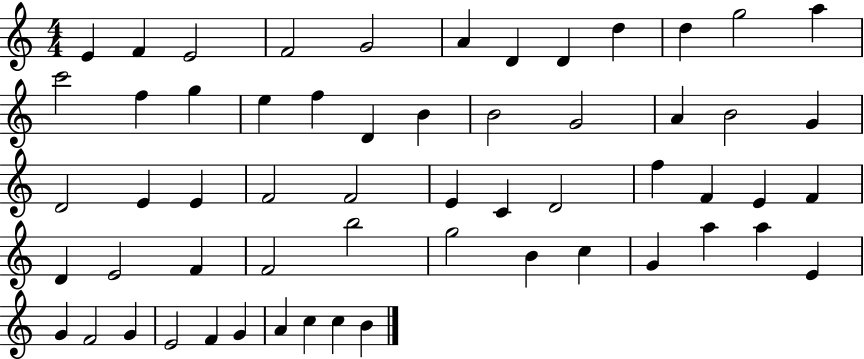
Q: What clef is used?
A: treble